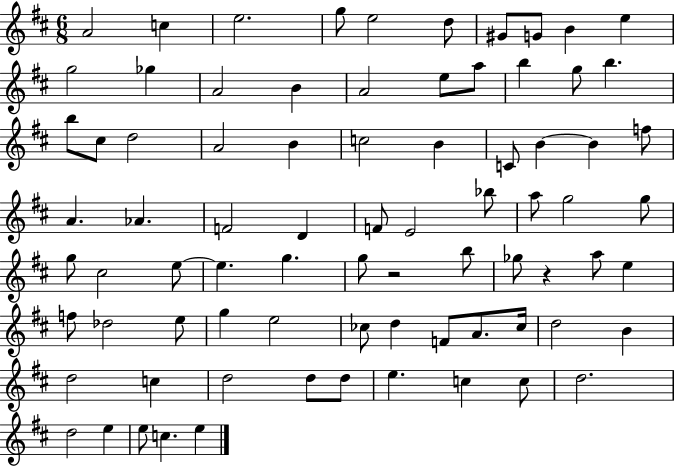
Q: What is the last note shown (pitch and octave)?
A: E5